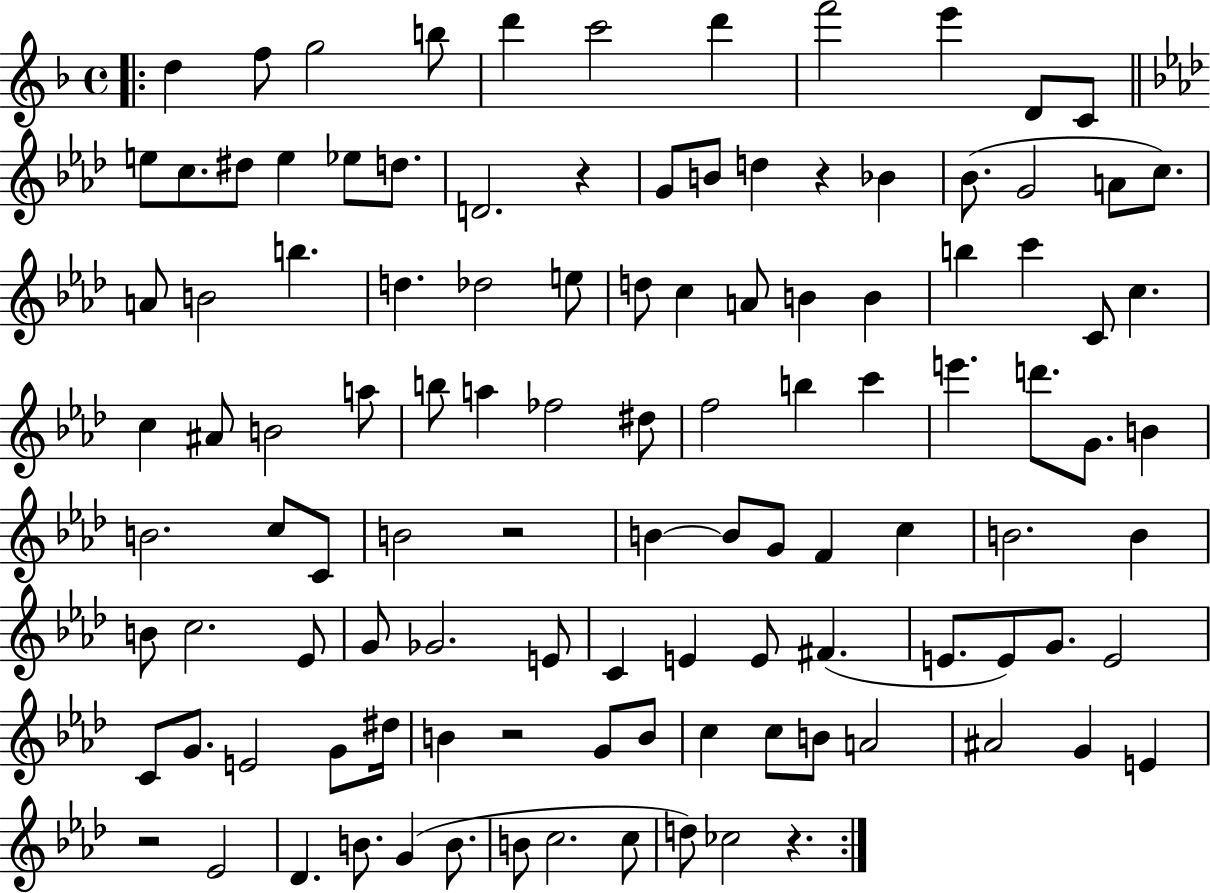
X:1
T:
M:C
L:1/8
K:F
|: d2 f g4 =b | d'2 c'4 d'2 | f'4 e'2 D C ||
K:Fm
=e c3/2 ^d =e2 _e =d3/2 | =D6 z2 | G =B =d2 z2 _B2 | (B3/2 G4 =A c3/2) |
=A =B4 =b3 | =d3 _d4 =e | =d c2 =A =B2 =B2 | =b2 c'2 C c3 |
c2 ^A =B4 =a | =b =a2 _f4 ^d | f4 =b2 c'2 | =e'3 =d'3/2 G3/2 =B2 |
=B6 c C | =B4 z4 | =B2- =B G F2 c2 | =B6 =B2 |
=B c6 E | G _G6 =E | C2 =E2 =E (^F3 | =E3/2 =E) G3/2 =E4 |
C G3/2 =E4 G ^d/2 | =B2 z4 G =B | c2 c =B =A4 | ^A4 G2 =E2 |
z4 E4 | D3 =B3/2 (G2 =B3/2 | =B c6 c | =d) _c4 z3 :|